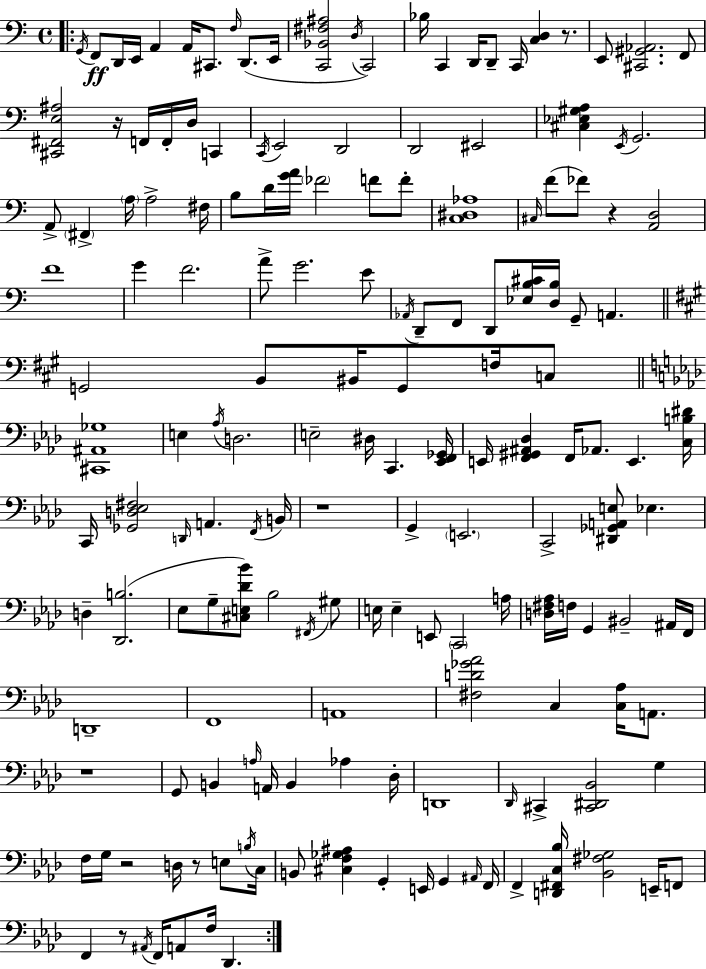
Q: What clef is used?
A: bass